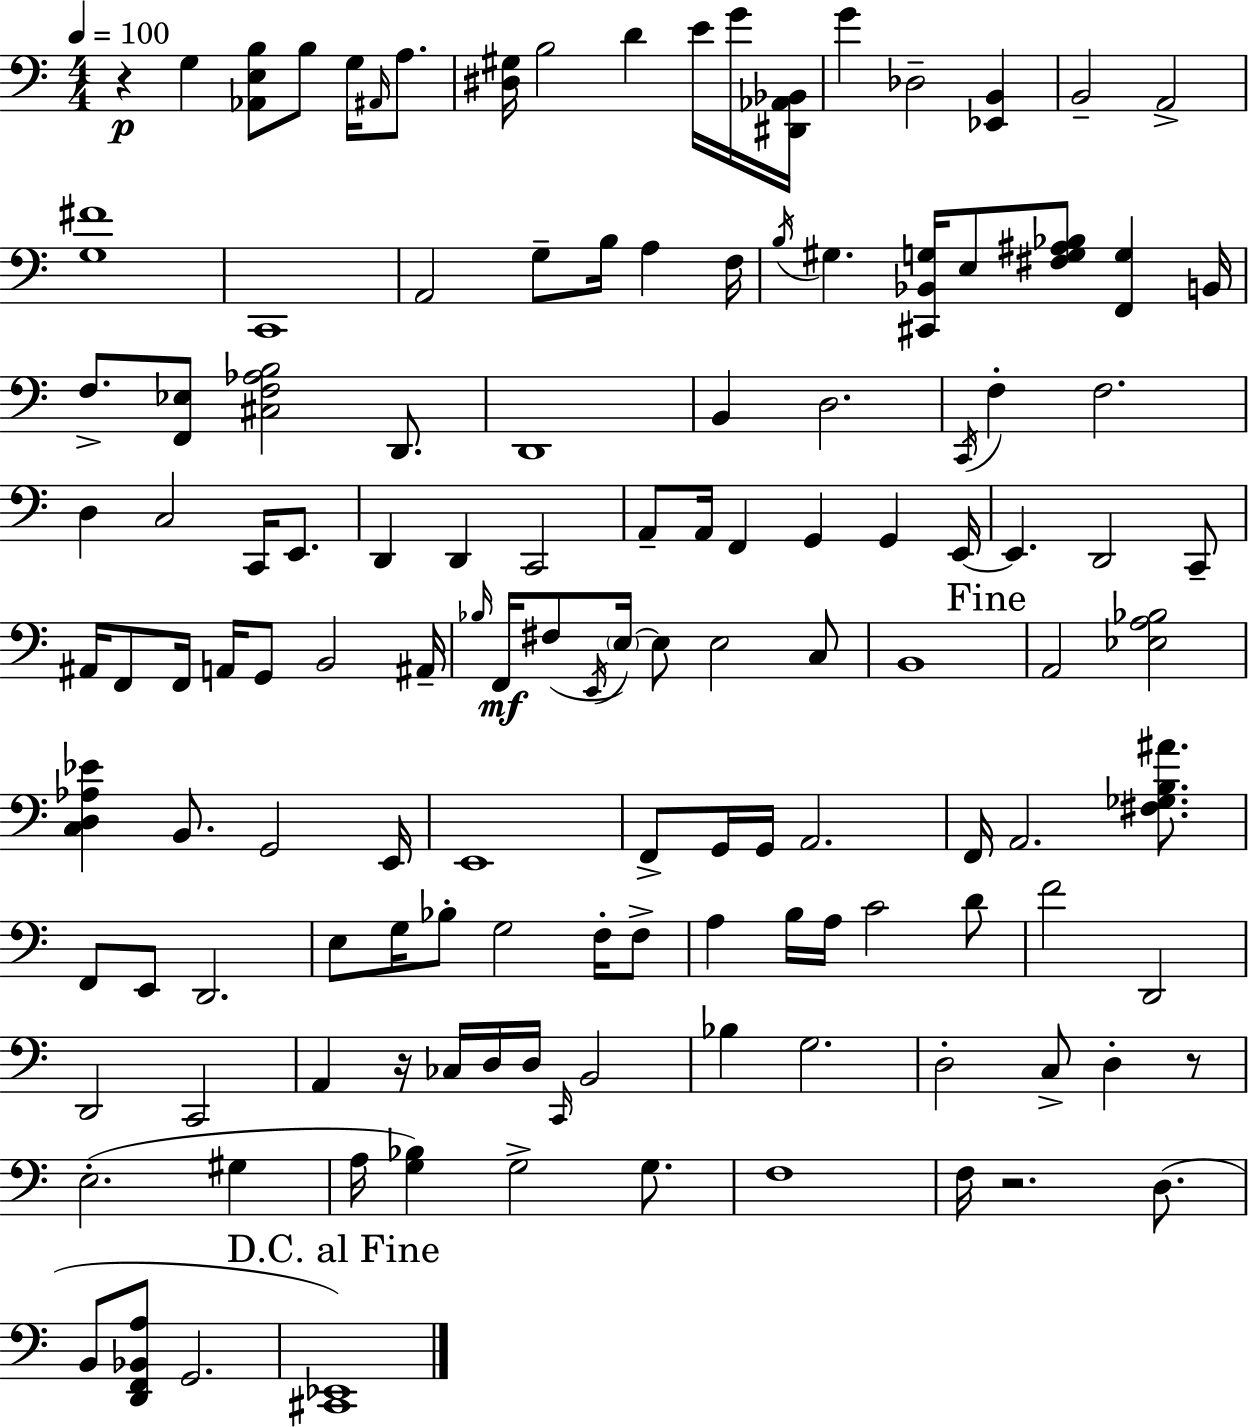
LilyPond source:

{
  \clef bass
  \numericTimeSignature
  \time 4/4
  \key a \minor
  \tempo 4 = 100
  r4\p g4 <aes, e b>8 b8 g16 \grace { ais,16 } a8. | <dis gis>16 b2 d'4 e'16 g'16 <dis, aes, bes,>16 | g'4 des2-- <ees, b,>4 | b,2-- a,2-> | \break <g fis'>1 | c,1 | a,2 g8-- b16 a4 f16 | \acciaccatura { b16 } gis4. <cis, bes, g>16 e8 <fis g ais bes>8 <f, g>4 b,16 | \break f8.-> <f, ees>8 <cis f aes b>2 d,8. | d,1 | b,4 d2. | \acciaccatura { c,16 } f4-. f2. | \break d4 c2 c,16 e,8. | d,4 d,4 c,2 | a,8-- a,16 f,4 g,4 g,4 e,16~ | e,4. d,2 c,8-- | \break ais,16 f,8 f,16 a,16 g,8 b,2 ais,16-- | \grace { bes16 } f,16\mf fis8( \acciaccatura { e,16 } \parenthesize e16~) e8 e2 c8 | b,1 | \once \override Score.RehearsalMark.break-visibility = #begin-of-line-invisible \once \override Score.RehearsalMark.self-alignment-X = #RIGHT \mark "Fine" a,2 <ees a bes>2 | \break <c d aes ees'>4 b,8. g,2 e,16 | e,1 | f,8-> g,16 g,16 a,2. | f,16 a,2. <fis ges b ais'>8. | \break f,8 e,8 d,2. | e8 g16 bes8-. g2 f16-. f8-> | a4 b16 a16 c'2 d'8 | f'2 d,2 | \break d,2 c,2 | a,4 r16 ces16 d16 d16 \grace { c,16 } b,2 | bes4 g2. | d2-. c8-> d4-. r8 | \break e2.-.( gis4 | a16 <g bes>4) g2-> g8. | f1 | f16 r2. d8.( | \break b,8 <d, f, bes, a>8 g,2. | <cis, ees,>1) | \once \override Score.RehearsalMark.break-visibility = #begin-of-line-invisible \once \override Score.RehearsalMark.self-alignment-X = #RIGHT \mark "D.C. al Fine" \bar "|."
}